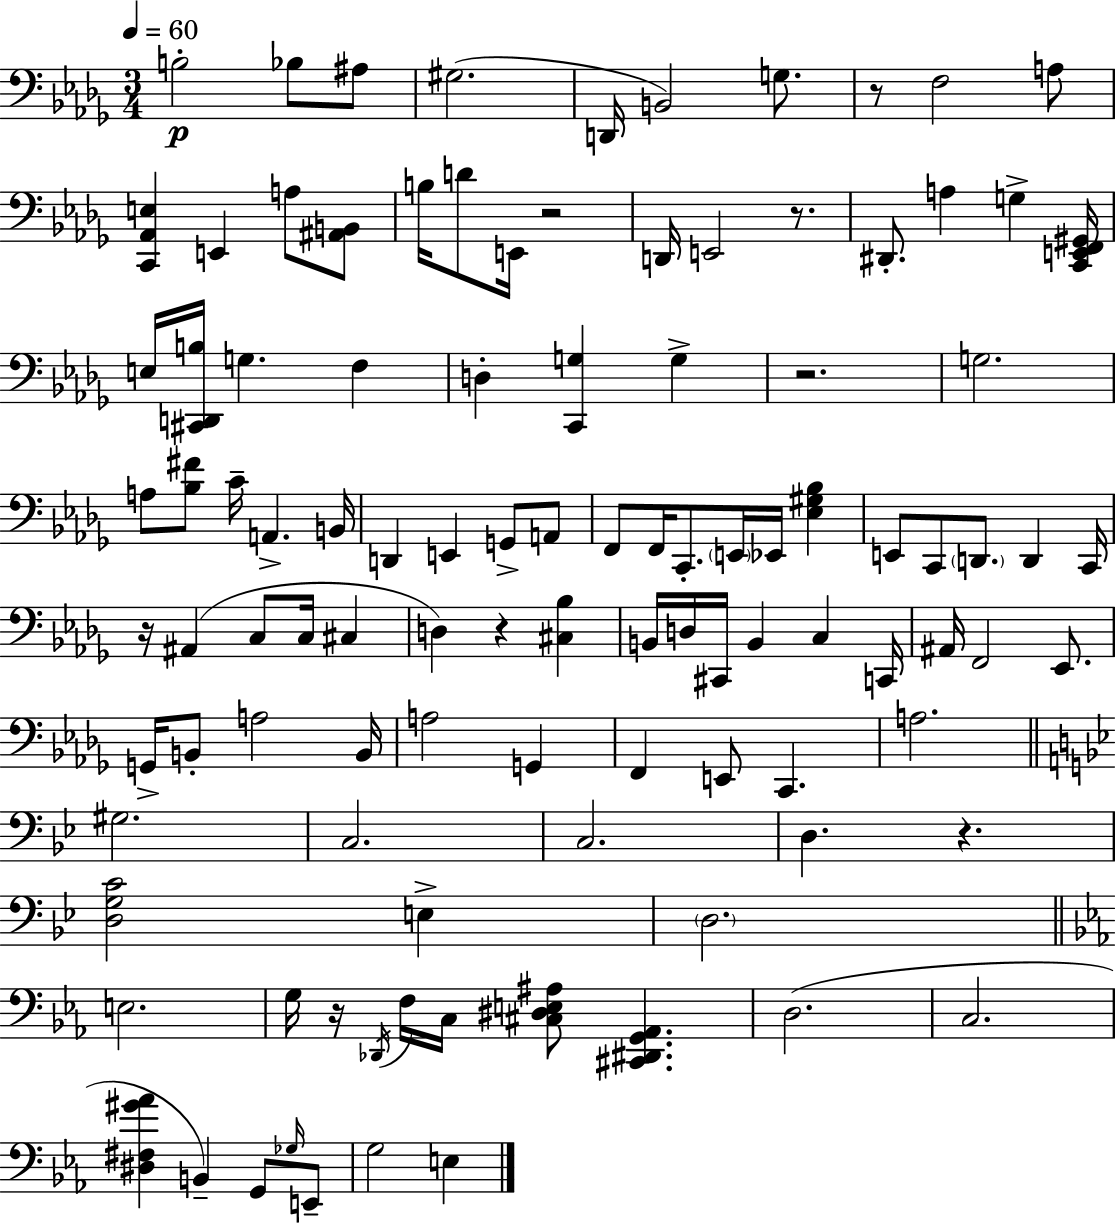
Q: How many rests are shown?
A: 8